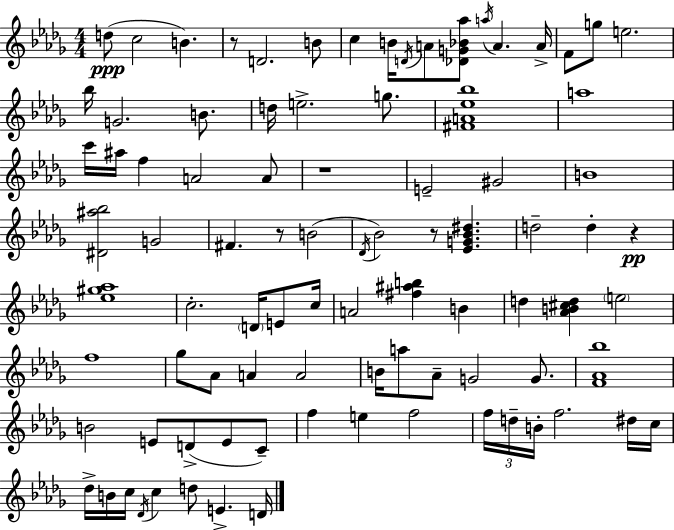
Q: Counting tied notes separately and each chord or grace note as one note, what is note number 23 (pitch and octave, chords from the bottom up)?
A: [F#4,A4,Eb5,Bb5]